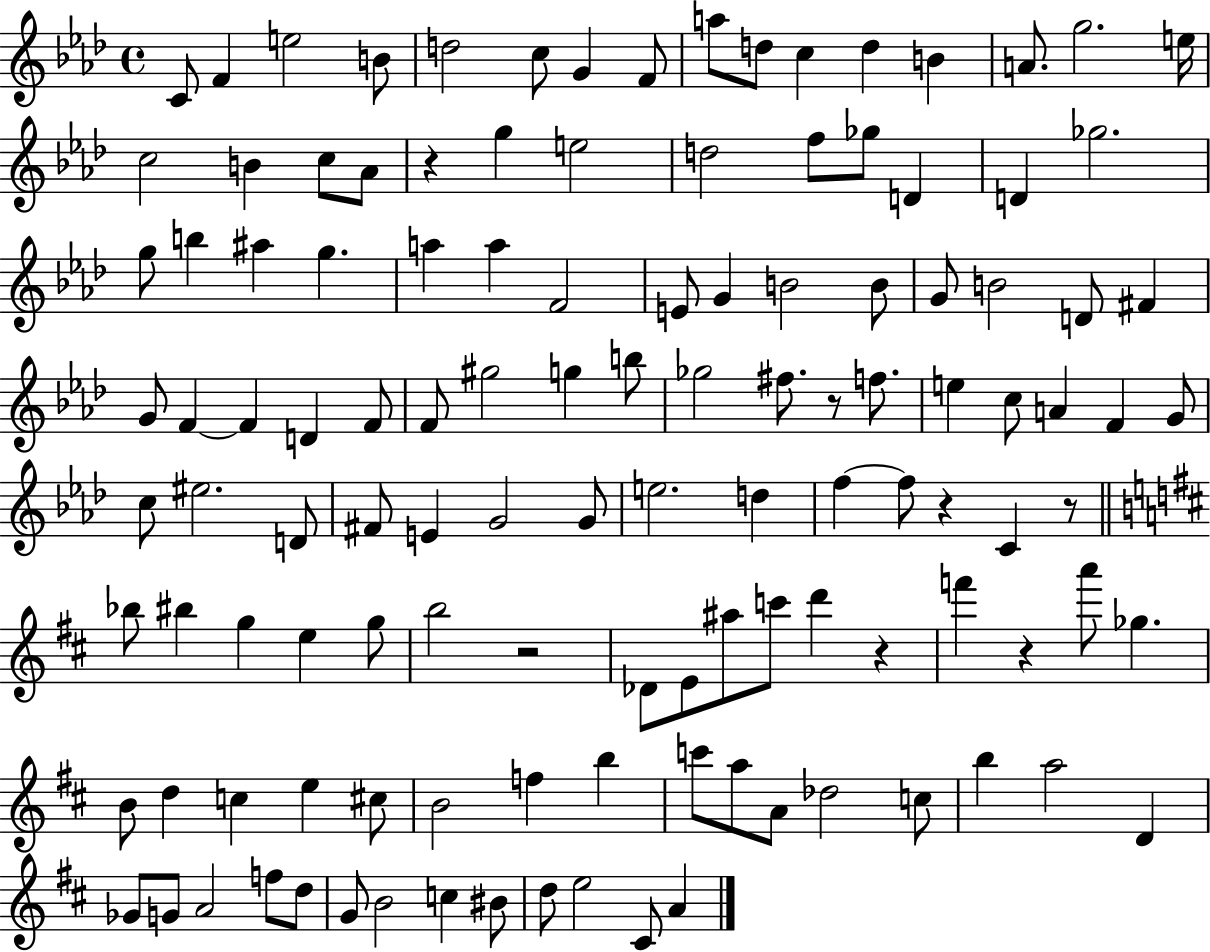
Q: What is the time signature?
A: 4/4